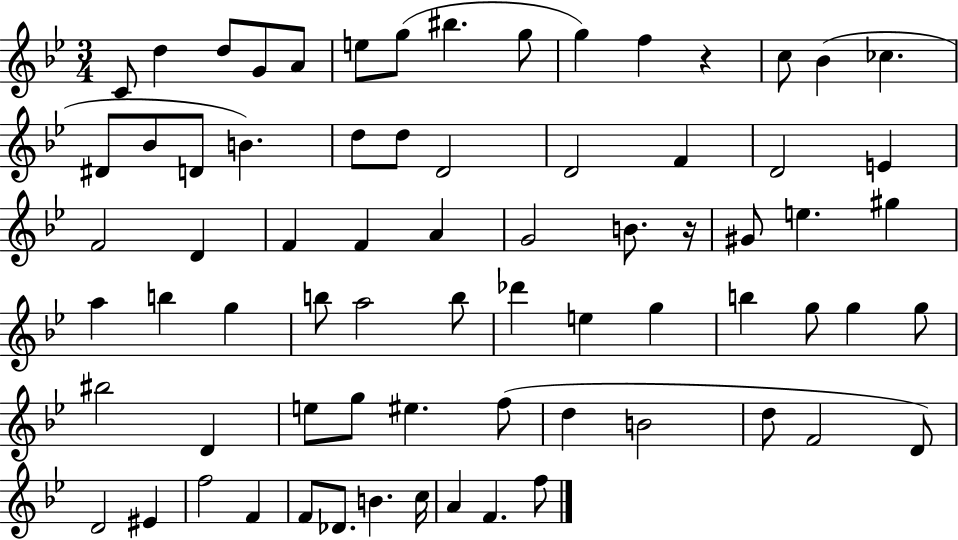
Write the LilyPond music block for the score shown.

{
  \clef treble
  \numericTimeSignature
  \time 3/4
  \key bes \major
  c'8 d''4 d''8 g'8 a'8 | e''8 g''8( bis''4. g''8 | g''4) f''4 r4 | c''8 bes'4( ces''4. | \break dis'8 bes'8 d'8 b'4.) | d''8 d''8 d'2 | d'2 f'4 | d'2 e'4 | \break f'2 d'4 | f'4 f'4 a'4 | g'2 b'8. r16 | gis'8 e''4. gis''4 | \break a''4 b''4 g''4 | b''8 a''2 b''8 | des'''4 e''4 g''4 | b''4 g''8 g''4 g''8 | \break bis''2 d'4 | e''8 g''8 eis''4. f''8( | d''4 b'2 | d''8 f'2 d'8) | \break d'2 eis'4 | f''2 f'4 | f'8 des'8. b'4. c''16 | a'4 f'4. f''8 | \break \bar "|."
}